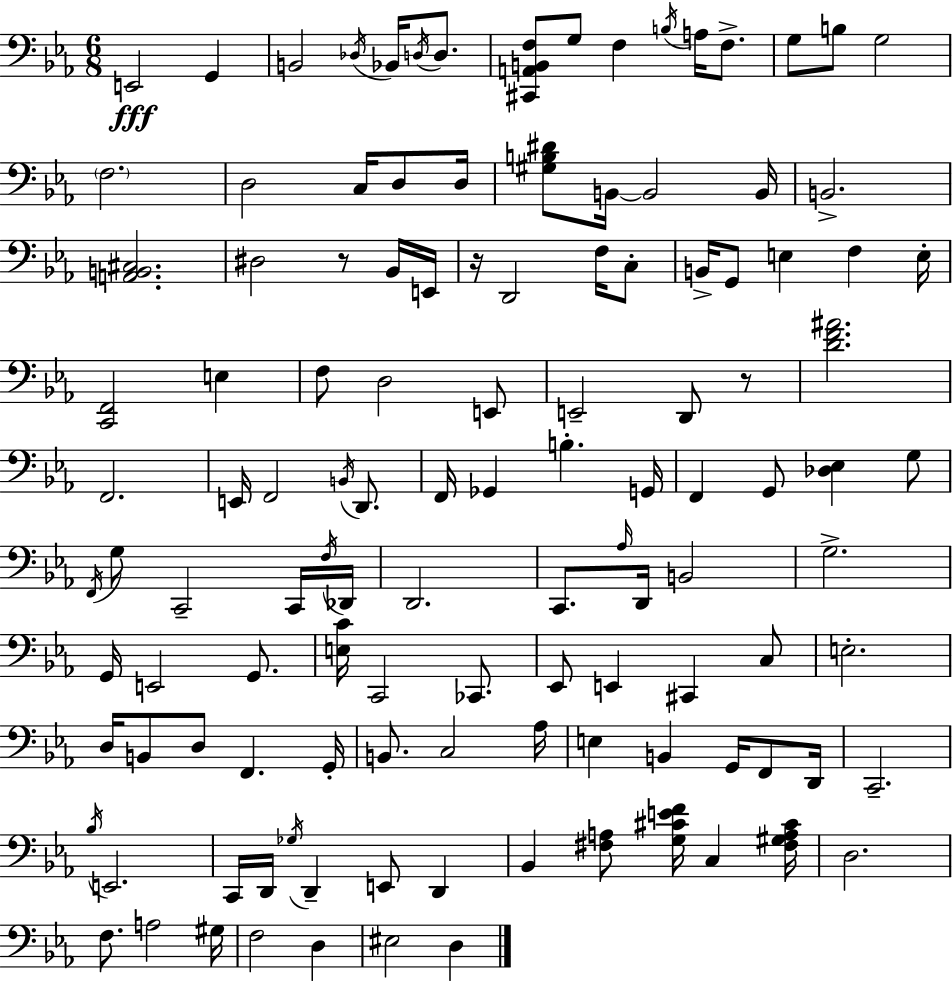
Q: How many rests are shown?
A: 3